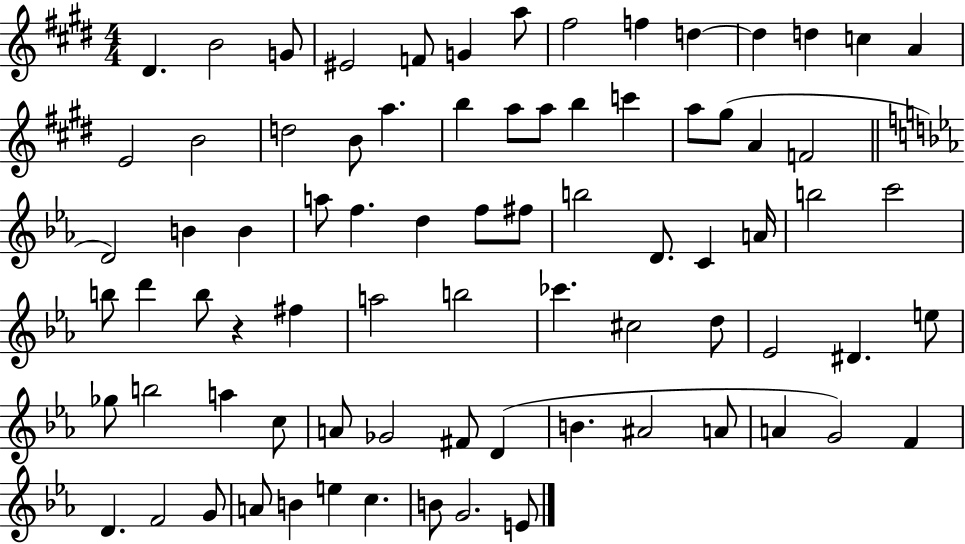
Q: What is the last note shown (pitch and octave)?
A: E4